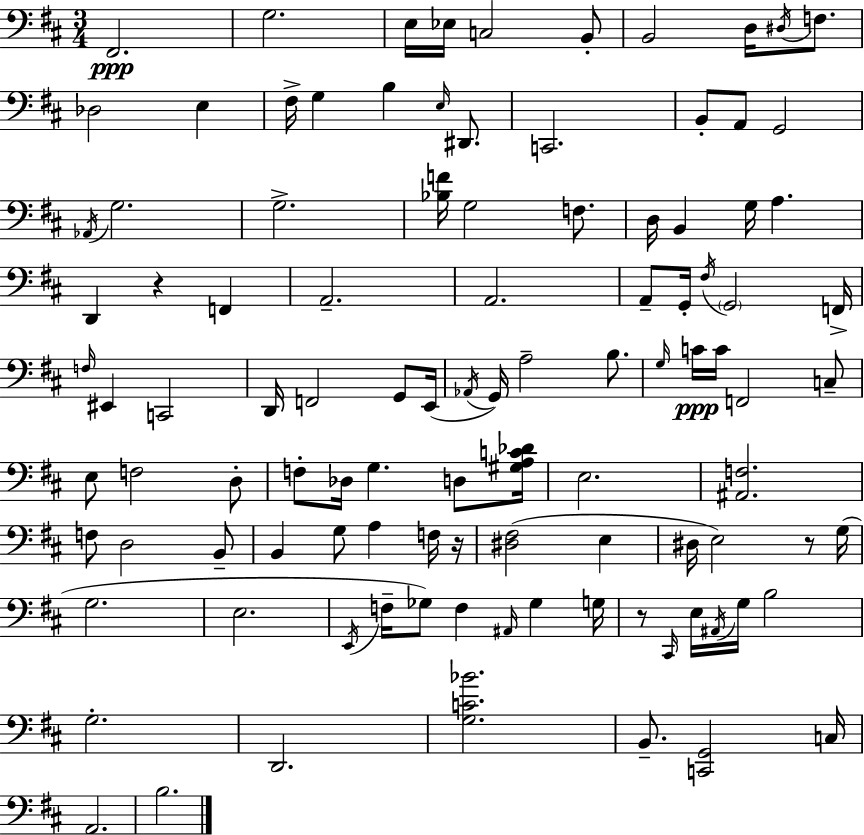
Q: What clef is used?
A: bass